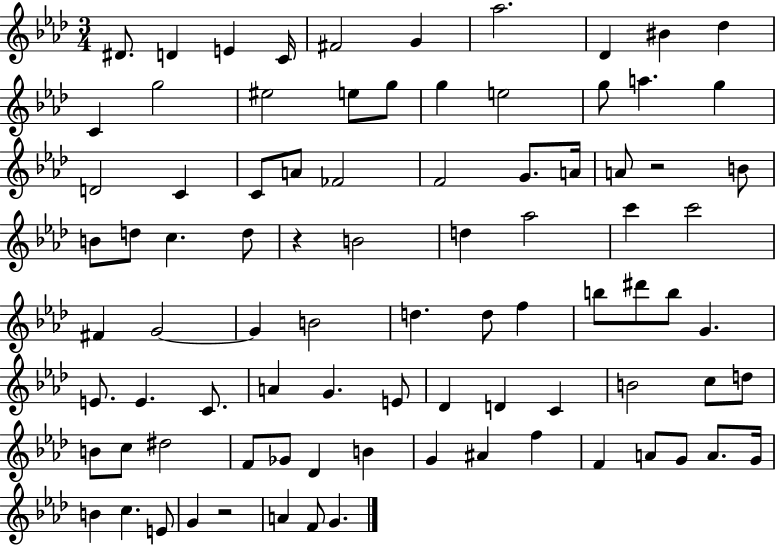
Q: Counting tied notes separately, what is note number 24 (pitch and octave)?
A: A4